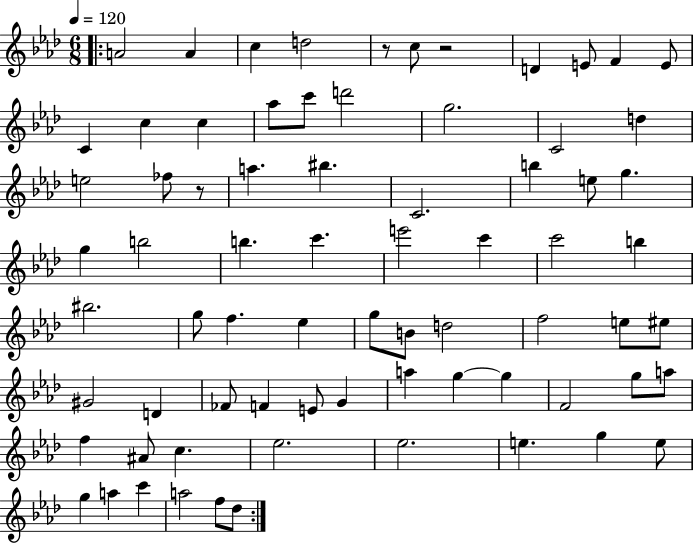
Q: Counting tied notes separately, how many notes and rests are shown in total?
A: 73